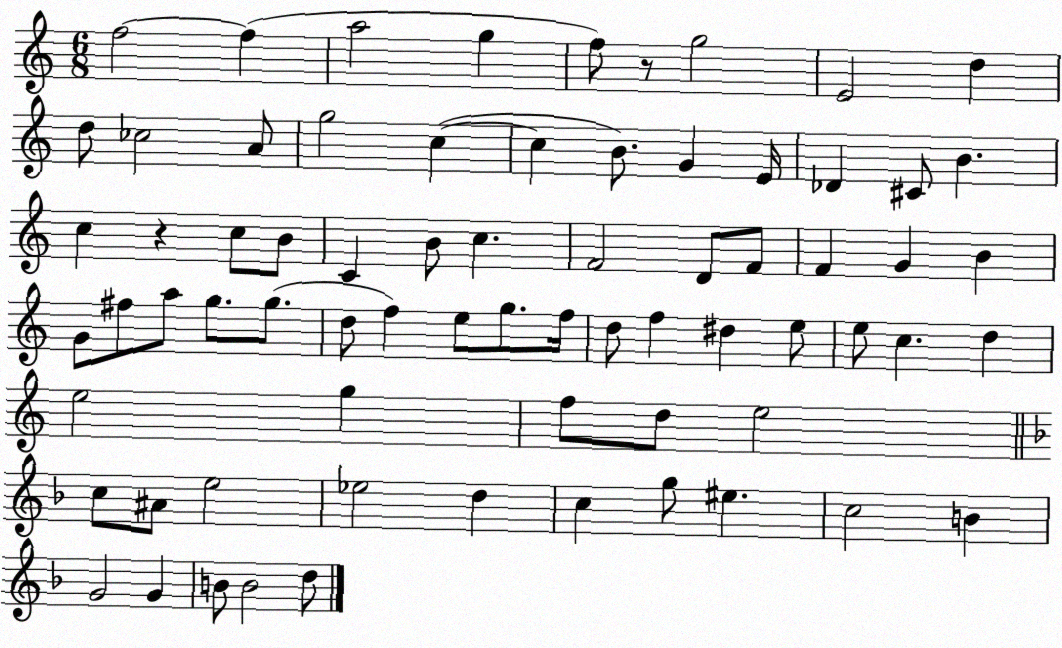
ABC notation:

X:1
T:
M:6/8
L:1/8
K:C
f4- (f2 | a4 g2 | f) z g4 | E4 d2 |
d _c4 A | g4 (c2- | c2 B3/2) G2 E/2 | _D2 ^C B3 |
c2 z2 c B | C2 B c3 | F4 D F | F2 G2 B2 |
G ^f a g3/2 (g3/2 | d f2) e g3/2 f/2 | d f2 ^d2 e | e c3 d2 |
e4 g2 | f d e4 ||
K:Dm
c ^A e4 | _e4 d2 | c2 g ^e3 | c4 =B2 |
G4 G2 | =B =B4 d |]